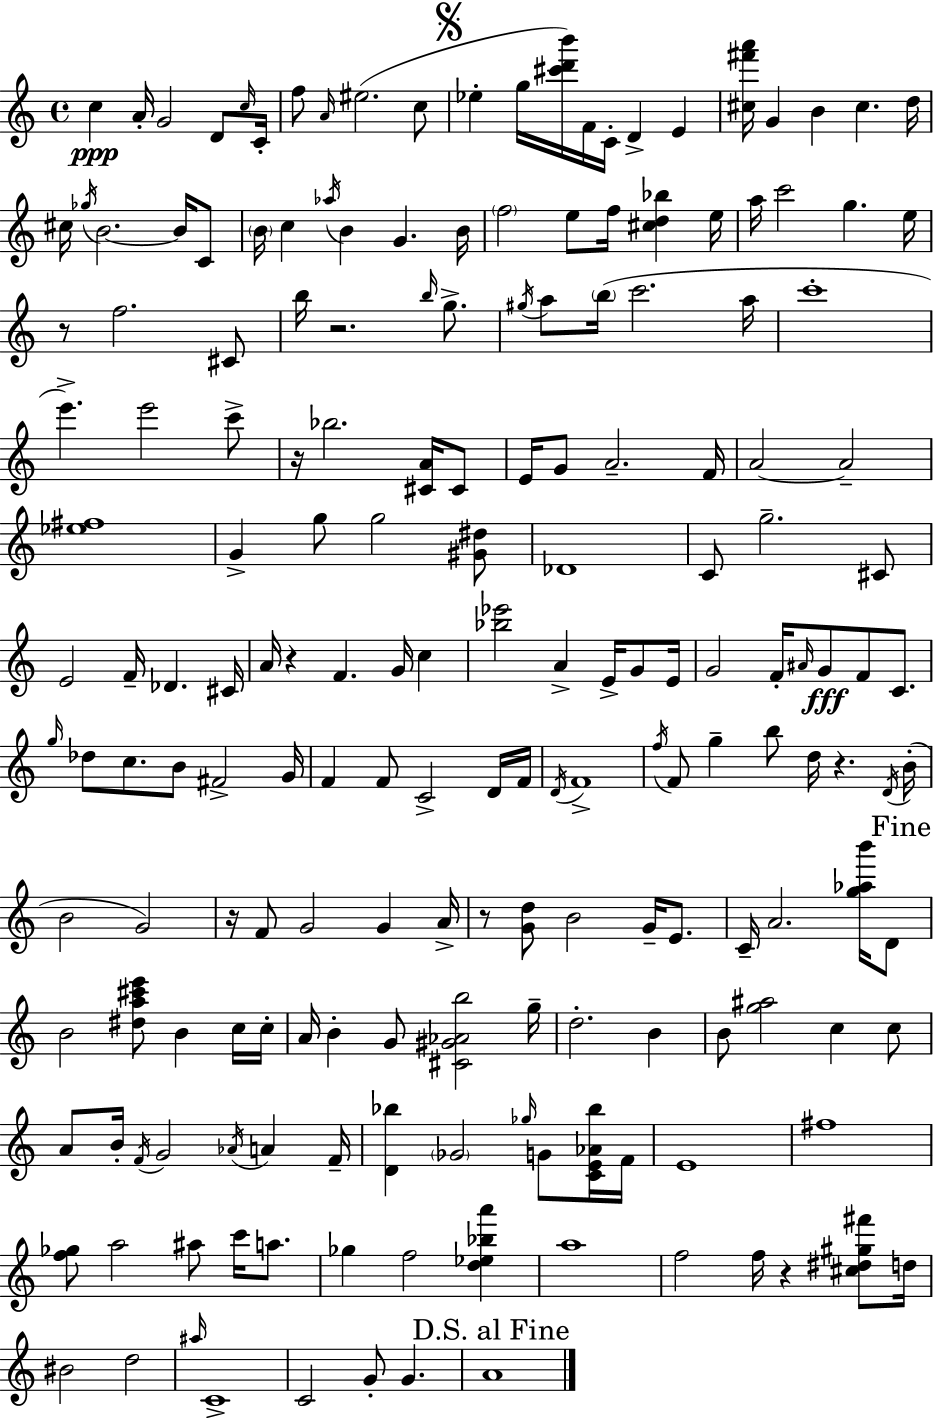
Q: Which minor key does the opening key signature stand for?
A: A minor